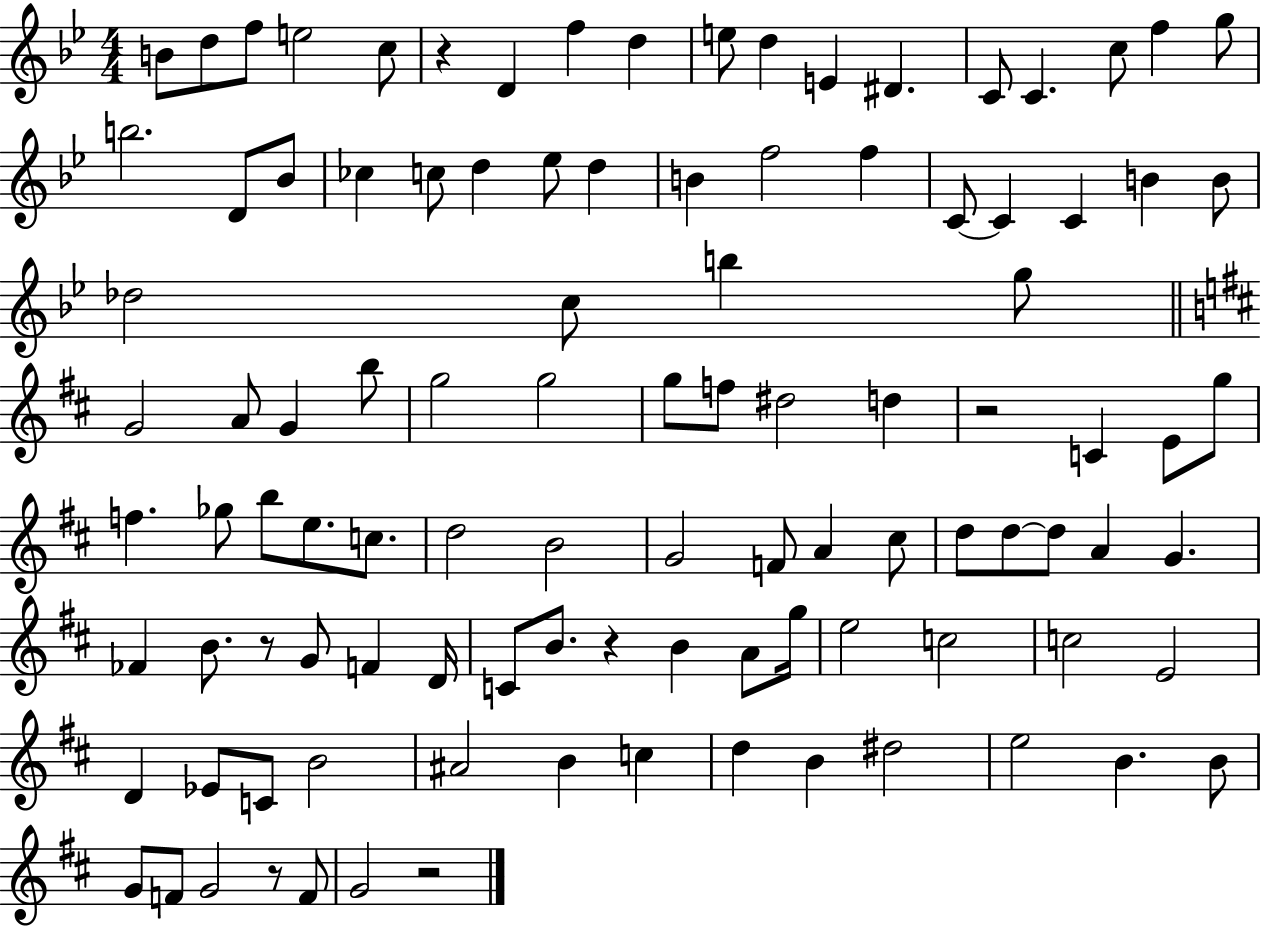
B4/e D5/e F5/e E5/h C5/e R/q D4/q F5/q D5/q E5/e D5/q E4/q D#4/q. C4/e C4/q. C5/e F5/q G5/e B5/h. D4/e Bb4/e Cb5/q C5/e D5/q Eb5/e D5/q B4/q F5/h F5/q C4/e C4/q C4/q B4/q B4/e Db5/h C5/e B5/q G5/e G4/h A4/e G4/q B5/e G5/h G5/h G5/e F5/e D#5/h D5/q R/h C4/q E4/e G5/e F5/q. Gb5/e B5/e E5/e. C5/e. D5/h B4/h G4/h F4/e A4/q C#5/e D5/e D5/e D5/e A4/q G4/q. Fb4/q B4/e. R/e G4/e F4/q D4/s C4/e B4/e. R/q B4/q A4/e G5/s E5/h C5/h C5/h E4/h D4/q Eb4/e C4/e B4/h A#4/h B4/q C5/q D5/q B4/q D#5/h E5/h B4/q. B4/e G4/e F4/e G4/h R/e F4/e G4/h R/h